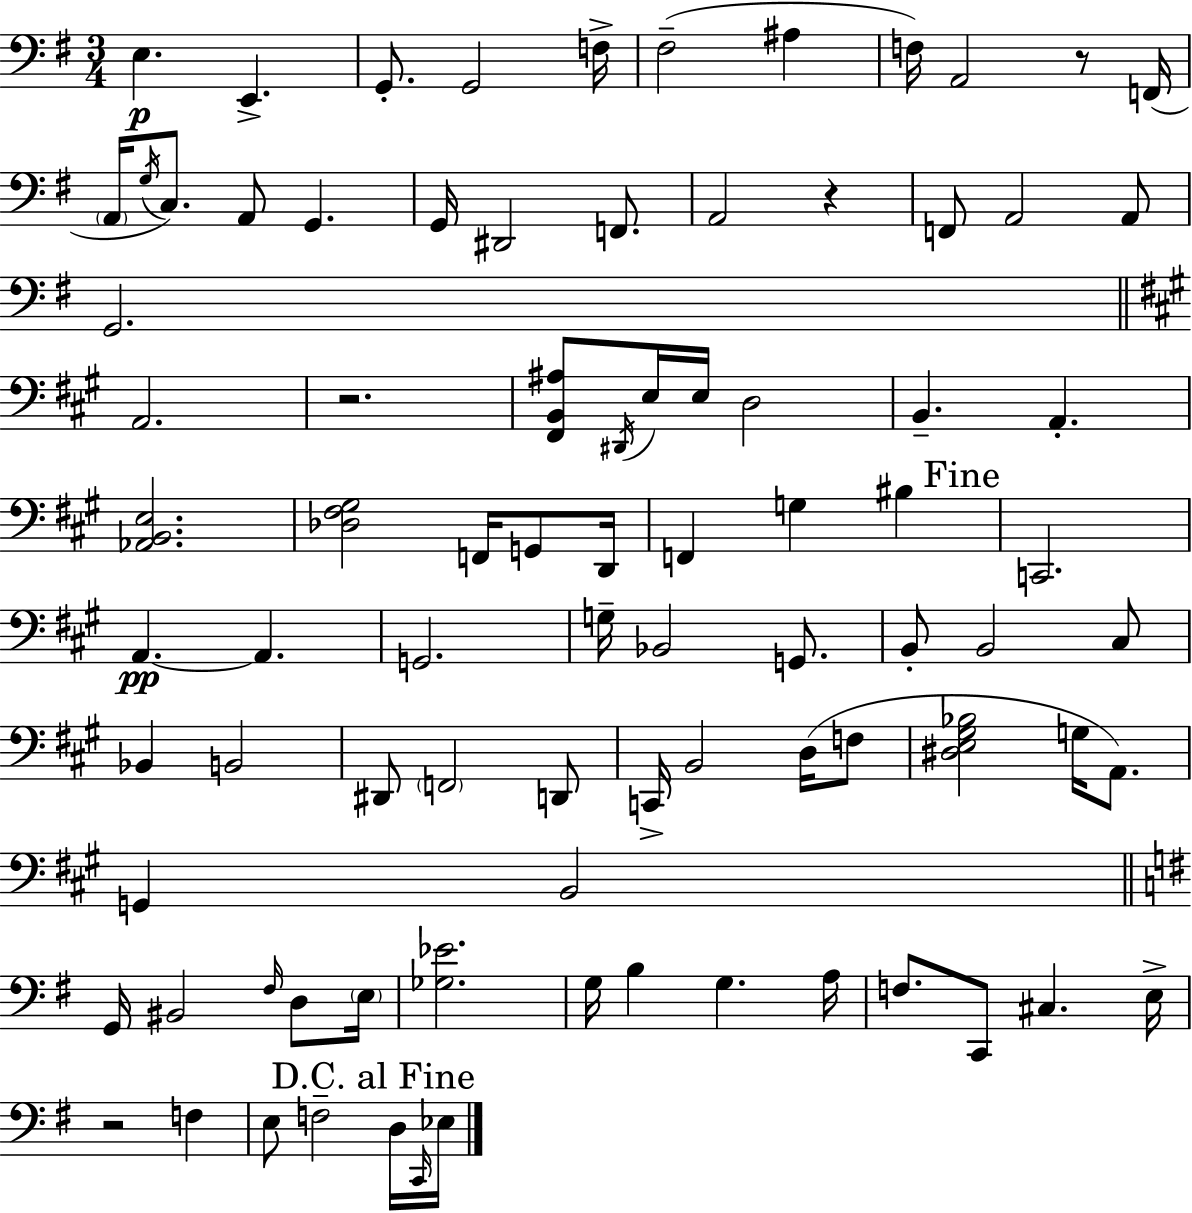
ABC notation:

X:1
T:
M:3/4
L:1/8
K:G clef=bass
!p!E,3 !accent!E,,3 | .G,,3/2 G,,4 !accent!=F,/2 | (!tenuto!F,4 ^A,2 | =F,/2) A,,4 z (=F,,/2 |
A,,/2 {/G,/2} C,3/2) A,, G,,3 | G,,/2 ^D,,4 =F,,3/2 | A,,4 z2 | =F,, A,,4 A,, |
G,,6 ||
K:A clef=bass
A,,6 | z6 | [F,,B,,^A,] {/^D,,/2} E,/2 E,/2 =D,4 | !tenuto!B,,3 .A,,3 |
[_A,,B,,E,]6 | [_D,F,G,]4 =F,,/2 =G,, =D,,/2 | =F,,2 =G,2 ^B,2 "^Fine"| =C,,6 |
!pp!A,,3- A,,3 | =G,,6 | !tenuto!=G,/2 _B,,4 =G,,3/2 | .B,, B,,4 C, |
_B,,2 =B,,4 | ^D,, =F,,4 =D,, | !accent!=C,,/2 B,,4 (D,/2 =F, | [^D,E,G,_B,]4 =G,/2 A,,3/2) |
=G,,2 B,,4 ||
K:Em clef=bass
G,,/2 ^B,,4 {F,/2} D, E,/2 | [_G,_E]6 | G,/2 B,2 G,3 A,/2 | =F,3/2 C,, ^C,3 !accent!E,/2 |
z4 =F,2 | E, !tenuto!=F,4 D,/2 {C,,/2} _E,/2 "^D.C. al Fine"|]